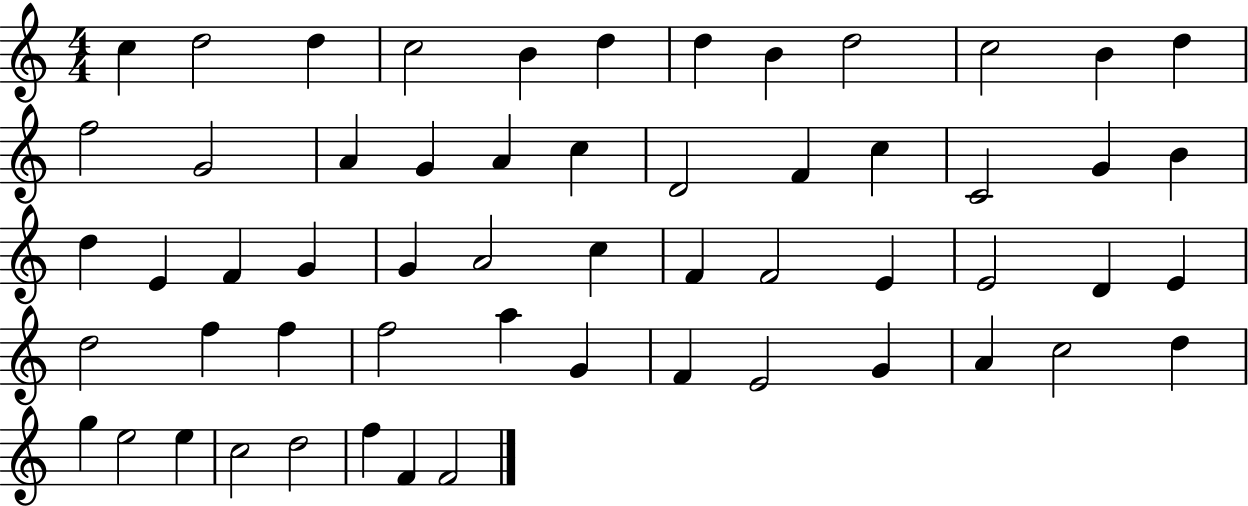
C5/q D5/h D5/q C5/h B4/q D5/q D5/q B4/q D5/h C5/h B4/q D5/q F5/h G4/h A4/q G4/q A4/q C5/q D4/h F4/q C5/q C4/h G4/q B4/q D5/q E4/q F4/q G4/q G4/q A4/h C5/q F4/q F4/h E4/q E4/h D4/q E4/q D5/h F5/q F5/q F5/h A5/q G4/q F4/q E4/h G4/q A4/q C5/h D5/q G5/q E5/h E5/q C5/h D5/h F5/q F4/q F4/h